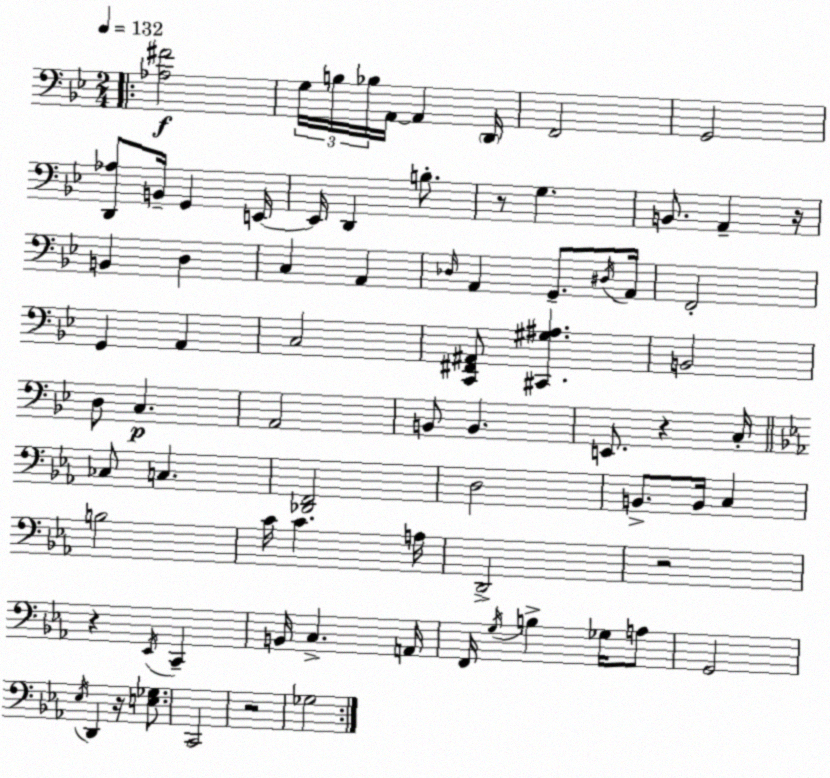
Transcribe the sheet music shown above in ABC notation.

X:1
T:
M:2/4
L:1/8
Q:1/4=132
K:Bb clef=bass
|: !f![_A,^F]4 | (3G,/2 =B,/2 _B,/2 A,,/2- A,,2 D,,/2 | F,,4 | G,,4 |
[D,,_A,] !tenuto!=B,,/2 G,,2 =E,,/2- | =E,,/2 D,,2 .=B,3/2 | z G,3 | =B,,3/2 !tenuto!A,,2 z/2 |
=B,,2 D,2 | C,2 A,,2 | {_D,/2} A,,2 !tenuto!G,,3/2 {/^D,/2} A,,/2 | .F,,4 |
G,,2 A,,2 | C,4 | [C,,^F,,^A,,] [^C,,^G,^A,]3 | =B,,4 |
D, !p!C,3 | A,,4 | =B,, =B,,3 | =E,,3/2 z2 .C,/2 ||
K:Eb clef=bass
_C, =C,3 | [_D,,F,,]4 | D,4 | !accent!=B,,3/2 =B,,/2 C,2 |
=B,4 | C/2 C3 =A,/2 | !accent!D,,4 | z4 |
z2 {/E,,/2} !tenuto!C,,2 | =B,,/2 !accent!C,3 =A,,/2 | F,,/2 {/G,/2} !accent!=B,2 _G,/2 =A, | G,,4 |
{/E,/2} D,,2 z/2 [=E,_G,]3/2 | C,,4 | z4 | _G,4 :|